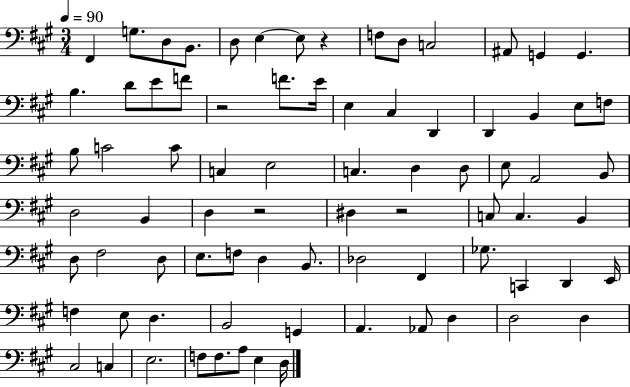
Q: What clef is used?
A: bass